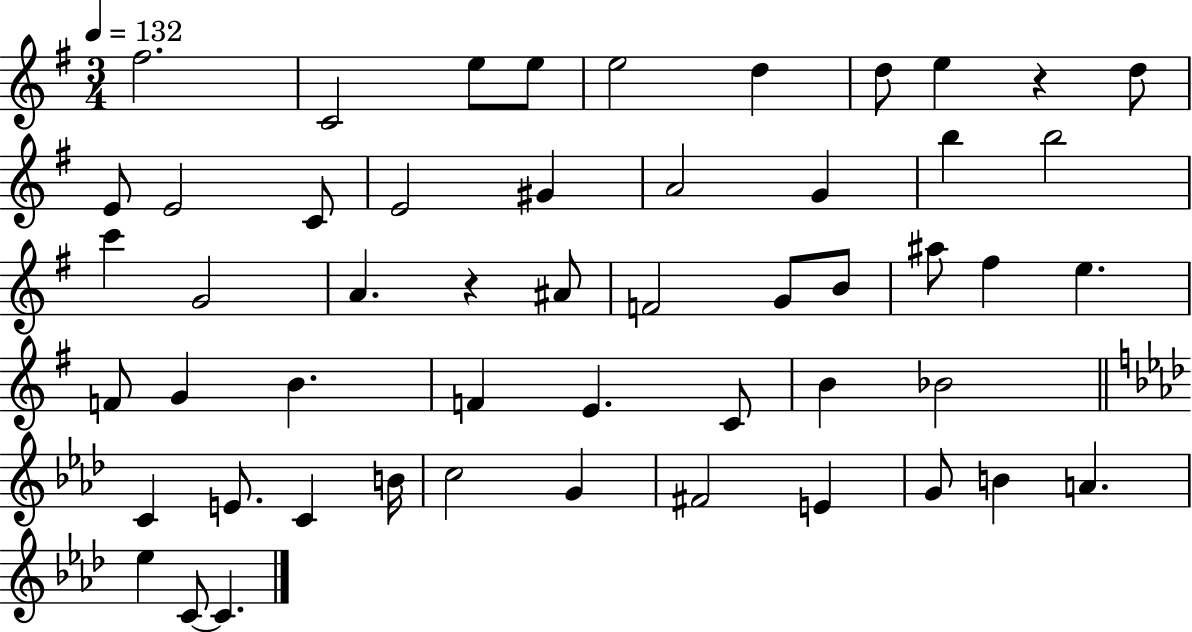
F#5/h. C4/h E5/e E5/e E5/h D5/q D5/e E5/q R/q D5/e E4/e E4/h C4/e E4/h G#4/q A4/h G4/q B5/q B5/h C6/q G4/h A4/q. R/q A#4/e F4/h G4/e B4/e A#5/e F#5/q E5/q. F4/e G4/q B4/q. F4/q E4/q. C4/e B4/q Bb4/h C4/q E4/e. C4/q B4/s C5/h G4/q F#4/h E4/q G4/e B4/q A4/q. Eb5/q C4/e C4/q.